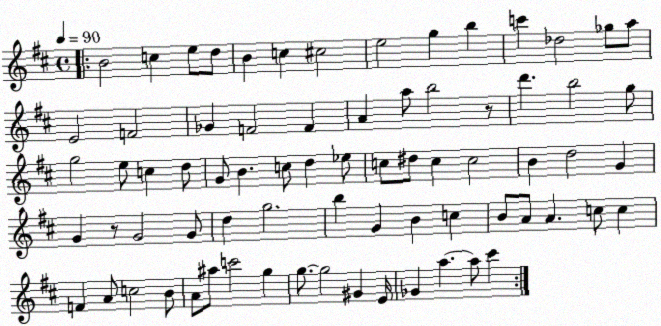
X:1
T:
M:C
L:1/8
Q:1/4=90
K:D
|: B4 =c2 e d | B2 =c2 ^c4 | e4 g2 b2 | =c'2 _d4 _g a |
E4 =F4 | _G2 =F4 =F2 | A2 a b4 z | d'3 b4 g |
g4 e =c2 d | G B3 =c d2 _e | =c ^d =c2 =c4 | B2 d4 G2 |
G2 z G4 G | d2 g6 | b2 G2 B2 =c2 | B A A3 =c =c2 |
=F2 A =c4 B | A ^a =c'4 g2 | g3/2- g4 ^G2 E/2 | _G2 a3- a c'2 :|